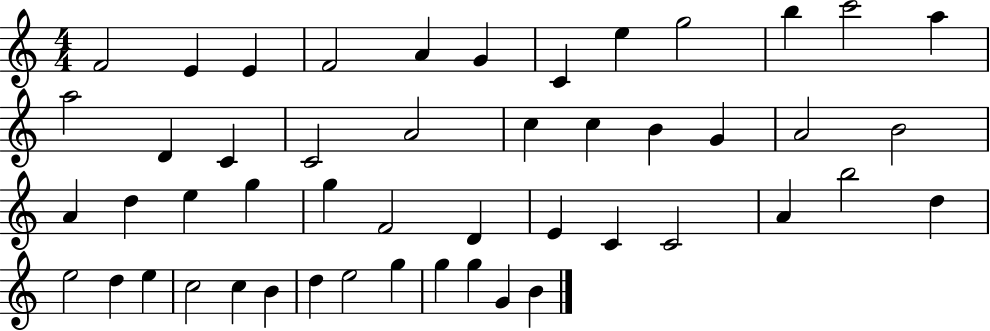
{
  \clef treble
  \numericTimeSignature
  \time 4/4
  \key c \major
  f'2 e'4 e'4 | f'2 a'4 g'4 | c'4 e''4 g''2 | b''4 c'''2 a''4 | \break a''2 d'4 c'4 | c'2 a'2 | c''4 c''4 b'4 g'4 | a'2 b'2 | \break a'4 d''4 e''4 g''4 | g''4 f'2 d'4 | e'4 c'4 c'2 | a'4 b''2 d''4 | \break e''2 d''4 e''4 | c''2 c''4 b'4 | d''4 e''2 g''4 | g''4 g''4 g'4 b'4 | \break \bar "|."
}